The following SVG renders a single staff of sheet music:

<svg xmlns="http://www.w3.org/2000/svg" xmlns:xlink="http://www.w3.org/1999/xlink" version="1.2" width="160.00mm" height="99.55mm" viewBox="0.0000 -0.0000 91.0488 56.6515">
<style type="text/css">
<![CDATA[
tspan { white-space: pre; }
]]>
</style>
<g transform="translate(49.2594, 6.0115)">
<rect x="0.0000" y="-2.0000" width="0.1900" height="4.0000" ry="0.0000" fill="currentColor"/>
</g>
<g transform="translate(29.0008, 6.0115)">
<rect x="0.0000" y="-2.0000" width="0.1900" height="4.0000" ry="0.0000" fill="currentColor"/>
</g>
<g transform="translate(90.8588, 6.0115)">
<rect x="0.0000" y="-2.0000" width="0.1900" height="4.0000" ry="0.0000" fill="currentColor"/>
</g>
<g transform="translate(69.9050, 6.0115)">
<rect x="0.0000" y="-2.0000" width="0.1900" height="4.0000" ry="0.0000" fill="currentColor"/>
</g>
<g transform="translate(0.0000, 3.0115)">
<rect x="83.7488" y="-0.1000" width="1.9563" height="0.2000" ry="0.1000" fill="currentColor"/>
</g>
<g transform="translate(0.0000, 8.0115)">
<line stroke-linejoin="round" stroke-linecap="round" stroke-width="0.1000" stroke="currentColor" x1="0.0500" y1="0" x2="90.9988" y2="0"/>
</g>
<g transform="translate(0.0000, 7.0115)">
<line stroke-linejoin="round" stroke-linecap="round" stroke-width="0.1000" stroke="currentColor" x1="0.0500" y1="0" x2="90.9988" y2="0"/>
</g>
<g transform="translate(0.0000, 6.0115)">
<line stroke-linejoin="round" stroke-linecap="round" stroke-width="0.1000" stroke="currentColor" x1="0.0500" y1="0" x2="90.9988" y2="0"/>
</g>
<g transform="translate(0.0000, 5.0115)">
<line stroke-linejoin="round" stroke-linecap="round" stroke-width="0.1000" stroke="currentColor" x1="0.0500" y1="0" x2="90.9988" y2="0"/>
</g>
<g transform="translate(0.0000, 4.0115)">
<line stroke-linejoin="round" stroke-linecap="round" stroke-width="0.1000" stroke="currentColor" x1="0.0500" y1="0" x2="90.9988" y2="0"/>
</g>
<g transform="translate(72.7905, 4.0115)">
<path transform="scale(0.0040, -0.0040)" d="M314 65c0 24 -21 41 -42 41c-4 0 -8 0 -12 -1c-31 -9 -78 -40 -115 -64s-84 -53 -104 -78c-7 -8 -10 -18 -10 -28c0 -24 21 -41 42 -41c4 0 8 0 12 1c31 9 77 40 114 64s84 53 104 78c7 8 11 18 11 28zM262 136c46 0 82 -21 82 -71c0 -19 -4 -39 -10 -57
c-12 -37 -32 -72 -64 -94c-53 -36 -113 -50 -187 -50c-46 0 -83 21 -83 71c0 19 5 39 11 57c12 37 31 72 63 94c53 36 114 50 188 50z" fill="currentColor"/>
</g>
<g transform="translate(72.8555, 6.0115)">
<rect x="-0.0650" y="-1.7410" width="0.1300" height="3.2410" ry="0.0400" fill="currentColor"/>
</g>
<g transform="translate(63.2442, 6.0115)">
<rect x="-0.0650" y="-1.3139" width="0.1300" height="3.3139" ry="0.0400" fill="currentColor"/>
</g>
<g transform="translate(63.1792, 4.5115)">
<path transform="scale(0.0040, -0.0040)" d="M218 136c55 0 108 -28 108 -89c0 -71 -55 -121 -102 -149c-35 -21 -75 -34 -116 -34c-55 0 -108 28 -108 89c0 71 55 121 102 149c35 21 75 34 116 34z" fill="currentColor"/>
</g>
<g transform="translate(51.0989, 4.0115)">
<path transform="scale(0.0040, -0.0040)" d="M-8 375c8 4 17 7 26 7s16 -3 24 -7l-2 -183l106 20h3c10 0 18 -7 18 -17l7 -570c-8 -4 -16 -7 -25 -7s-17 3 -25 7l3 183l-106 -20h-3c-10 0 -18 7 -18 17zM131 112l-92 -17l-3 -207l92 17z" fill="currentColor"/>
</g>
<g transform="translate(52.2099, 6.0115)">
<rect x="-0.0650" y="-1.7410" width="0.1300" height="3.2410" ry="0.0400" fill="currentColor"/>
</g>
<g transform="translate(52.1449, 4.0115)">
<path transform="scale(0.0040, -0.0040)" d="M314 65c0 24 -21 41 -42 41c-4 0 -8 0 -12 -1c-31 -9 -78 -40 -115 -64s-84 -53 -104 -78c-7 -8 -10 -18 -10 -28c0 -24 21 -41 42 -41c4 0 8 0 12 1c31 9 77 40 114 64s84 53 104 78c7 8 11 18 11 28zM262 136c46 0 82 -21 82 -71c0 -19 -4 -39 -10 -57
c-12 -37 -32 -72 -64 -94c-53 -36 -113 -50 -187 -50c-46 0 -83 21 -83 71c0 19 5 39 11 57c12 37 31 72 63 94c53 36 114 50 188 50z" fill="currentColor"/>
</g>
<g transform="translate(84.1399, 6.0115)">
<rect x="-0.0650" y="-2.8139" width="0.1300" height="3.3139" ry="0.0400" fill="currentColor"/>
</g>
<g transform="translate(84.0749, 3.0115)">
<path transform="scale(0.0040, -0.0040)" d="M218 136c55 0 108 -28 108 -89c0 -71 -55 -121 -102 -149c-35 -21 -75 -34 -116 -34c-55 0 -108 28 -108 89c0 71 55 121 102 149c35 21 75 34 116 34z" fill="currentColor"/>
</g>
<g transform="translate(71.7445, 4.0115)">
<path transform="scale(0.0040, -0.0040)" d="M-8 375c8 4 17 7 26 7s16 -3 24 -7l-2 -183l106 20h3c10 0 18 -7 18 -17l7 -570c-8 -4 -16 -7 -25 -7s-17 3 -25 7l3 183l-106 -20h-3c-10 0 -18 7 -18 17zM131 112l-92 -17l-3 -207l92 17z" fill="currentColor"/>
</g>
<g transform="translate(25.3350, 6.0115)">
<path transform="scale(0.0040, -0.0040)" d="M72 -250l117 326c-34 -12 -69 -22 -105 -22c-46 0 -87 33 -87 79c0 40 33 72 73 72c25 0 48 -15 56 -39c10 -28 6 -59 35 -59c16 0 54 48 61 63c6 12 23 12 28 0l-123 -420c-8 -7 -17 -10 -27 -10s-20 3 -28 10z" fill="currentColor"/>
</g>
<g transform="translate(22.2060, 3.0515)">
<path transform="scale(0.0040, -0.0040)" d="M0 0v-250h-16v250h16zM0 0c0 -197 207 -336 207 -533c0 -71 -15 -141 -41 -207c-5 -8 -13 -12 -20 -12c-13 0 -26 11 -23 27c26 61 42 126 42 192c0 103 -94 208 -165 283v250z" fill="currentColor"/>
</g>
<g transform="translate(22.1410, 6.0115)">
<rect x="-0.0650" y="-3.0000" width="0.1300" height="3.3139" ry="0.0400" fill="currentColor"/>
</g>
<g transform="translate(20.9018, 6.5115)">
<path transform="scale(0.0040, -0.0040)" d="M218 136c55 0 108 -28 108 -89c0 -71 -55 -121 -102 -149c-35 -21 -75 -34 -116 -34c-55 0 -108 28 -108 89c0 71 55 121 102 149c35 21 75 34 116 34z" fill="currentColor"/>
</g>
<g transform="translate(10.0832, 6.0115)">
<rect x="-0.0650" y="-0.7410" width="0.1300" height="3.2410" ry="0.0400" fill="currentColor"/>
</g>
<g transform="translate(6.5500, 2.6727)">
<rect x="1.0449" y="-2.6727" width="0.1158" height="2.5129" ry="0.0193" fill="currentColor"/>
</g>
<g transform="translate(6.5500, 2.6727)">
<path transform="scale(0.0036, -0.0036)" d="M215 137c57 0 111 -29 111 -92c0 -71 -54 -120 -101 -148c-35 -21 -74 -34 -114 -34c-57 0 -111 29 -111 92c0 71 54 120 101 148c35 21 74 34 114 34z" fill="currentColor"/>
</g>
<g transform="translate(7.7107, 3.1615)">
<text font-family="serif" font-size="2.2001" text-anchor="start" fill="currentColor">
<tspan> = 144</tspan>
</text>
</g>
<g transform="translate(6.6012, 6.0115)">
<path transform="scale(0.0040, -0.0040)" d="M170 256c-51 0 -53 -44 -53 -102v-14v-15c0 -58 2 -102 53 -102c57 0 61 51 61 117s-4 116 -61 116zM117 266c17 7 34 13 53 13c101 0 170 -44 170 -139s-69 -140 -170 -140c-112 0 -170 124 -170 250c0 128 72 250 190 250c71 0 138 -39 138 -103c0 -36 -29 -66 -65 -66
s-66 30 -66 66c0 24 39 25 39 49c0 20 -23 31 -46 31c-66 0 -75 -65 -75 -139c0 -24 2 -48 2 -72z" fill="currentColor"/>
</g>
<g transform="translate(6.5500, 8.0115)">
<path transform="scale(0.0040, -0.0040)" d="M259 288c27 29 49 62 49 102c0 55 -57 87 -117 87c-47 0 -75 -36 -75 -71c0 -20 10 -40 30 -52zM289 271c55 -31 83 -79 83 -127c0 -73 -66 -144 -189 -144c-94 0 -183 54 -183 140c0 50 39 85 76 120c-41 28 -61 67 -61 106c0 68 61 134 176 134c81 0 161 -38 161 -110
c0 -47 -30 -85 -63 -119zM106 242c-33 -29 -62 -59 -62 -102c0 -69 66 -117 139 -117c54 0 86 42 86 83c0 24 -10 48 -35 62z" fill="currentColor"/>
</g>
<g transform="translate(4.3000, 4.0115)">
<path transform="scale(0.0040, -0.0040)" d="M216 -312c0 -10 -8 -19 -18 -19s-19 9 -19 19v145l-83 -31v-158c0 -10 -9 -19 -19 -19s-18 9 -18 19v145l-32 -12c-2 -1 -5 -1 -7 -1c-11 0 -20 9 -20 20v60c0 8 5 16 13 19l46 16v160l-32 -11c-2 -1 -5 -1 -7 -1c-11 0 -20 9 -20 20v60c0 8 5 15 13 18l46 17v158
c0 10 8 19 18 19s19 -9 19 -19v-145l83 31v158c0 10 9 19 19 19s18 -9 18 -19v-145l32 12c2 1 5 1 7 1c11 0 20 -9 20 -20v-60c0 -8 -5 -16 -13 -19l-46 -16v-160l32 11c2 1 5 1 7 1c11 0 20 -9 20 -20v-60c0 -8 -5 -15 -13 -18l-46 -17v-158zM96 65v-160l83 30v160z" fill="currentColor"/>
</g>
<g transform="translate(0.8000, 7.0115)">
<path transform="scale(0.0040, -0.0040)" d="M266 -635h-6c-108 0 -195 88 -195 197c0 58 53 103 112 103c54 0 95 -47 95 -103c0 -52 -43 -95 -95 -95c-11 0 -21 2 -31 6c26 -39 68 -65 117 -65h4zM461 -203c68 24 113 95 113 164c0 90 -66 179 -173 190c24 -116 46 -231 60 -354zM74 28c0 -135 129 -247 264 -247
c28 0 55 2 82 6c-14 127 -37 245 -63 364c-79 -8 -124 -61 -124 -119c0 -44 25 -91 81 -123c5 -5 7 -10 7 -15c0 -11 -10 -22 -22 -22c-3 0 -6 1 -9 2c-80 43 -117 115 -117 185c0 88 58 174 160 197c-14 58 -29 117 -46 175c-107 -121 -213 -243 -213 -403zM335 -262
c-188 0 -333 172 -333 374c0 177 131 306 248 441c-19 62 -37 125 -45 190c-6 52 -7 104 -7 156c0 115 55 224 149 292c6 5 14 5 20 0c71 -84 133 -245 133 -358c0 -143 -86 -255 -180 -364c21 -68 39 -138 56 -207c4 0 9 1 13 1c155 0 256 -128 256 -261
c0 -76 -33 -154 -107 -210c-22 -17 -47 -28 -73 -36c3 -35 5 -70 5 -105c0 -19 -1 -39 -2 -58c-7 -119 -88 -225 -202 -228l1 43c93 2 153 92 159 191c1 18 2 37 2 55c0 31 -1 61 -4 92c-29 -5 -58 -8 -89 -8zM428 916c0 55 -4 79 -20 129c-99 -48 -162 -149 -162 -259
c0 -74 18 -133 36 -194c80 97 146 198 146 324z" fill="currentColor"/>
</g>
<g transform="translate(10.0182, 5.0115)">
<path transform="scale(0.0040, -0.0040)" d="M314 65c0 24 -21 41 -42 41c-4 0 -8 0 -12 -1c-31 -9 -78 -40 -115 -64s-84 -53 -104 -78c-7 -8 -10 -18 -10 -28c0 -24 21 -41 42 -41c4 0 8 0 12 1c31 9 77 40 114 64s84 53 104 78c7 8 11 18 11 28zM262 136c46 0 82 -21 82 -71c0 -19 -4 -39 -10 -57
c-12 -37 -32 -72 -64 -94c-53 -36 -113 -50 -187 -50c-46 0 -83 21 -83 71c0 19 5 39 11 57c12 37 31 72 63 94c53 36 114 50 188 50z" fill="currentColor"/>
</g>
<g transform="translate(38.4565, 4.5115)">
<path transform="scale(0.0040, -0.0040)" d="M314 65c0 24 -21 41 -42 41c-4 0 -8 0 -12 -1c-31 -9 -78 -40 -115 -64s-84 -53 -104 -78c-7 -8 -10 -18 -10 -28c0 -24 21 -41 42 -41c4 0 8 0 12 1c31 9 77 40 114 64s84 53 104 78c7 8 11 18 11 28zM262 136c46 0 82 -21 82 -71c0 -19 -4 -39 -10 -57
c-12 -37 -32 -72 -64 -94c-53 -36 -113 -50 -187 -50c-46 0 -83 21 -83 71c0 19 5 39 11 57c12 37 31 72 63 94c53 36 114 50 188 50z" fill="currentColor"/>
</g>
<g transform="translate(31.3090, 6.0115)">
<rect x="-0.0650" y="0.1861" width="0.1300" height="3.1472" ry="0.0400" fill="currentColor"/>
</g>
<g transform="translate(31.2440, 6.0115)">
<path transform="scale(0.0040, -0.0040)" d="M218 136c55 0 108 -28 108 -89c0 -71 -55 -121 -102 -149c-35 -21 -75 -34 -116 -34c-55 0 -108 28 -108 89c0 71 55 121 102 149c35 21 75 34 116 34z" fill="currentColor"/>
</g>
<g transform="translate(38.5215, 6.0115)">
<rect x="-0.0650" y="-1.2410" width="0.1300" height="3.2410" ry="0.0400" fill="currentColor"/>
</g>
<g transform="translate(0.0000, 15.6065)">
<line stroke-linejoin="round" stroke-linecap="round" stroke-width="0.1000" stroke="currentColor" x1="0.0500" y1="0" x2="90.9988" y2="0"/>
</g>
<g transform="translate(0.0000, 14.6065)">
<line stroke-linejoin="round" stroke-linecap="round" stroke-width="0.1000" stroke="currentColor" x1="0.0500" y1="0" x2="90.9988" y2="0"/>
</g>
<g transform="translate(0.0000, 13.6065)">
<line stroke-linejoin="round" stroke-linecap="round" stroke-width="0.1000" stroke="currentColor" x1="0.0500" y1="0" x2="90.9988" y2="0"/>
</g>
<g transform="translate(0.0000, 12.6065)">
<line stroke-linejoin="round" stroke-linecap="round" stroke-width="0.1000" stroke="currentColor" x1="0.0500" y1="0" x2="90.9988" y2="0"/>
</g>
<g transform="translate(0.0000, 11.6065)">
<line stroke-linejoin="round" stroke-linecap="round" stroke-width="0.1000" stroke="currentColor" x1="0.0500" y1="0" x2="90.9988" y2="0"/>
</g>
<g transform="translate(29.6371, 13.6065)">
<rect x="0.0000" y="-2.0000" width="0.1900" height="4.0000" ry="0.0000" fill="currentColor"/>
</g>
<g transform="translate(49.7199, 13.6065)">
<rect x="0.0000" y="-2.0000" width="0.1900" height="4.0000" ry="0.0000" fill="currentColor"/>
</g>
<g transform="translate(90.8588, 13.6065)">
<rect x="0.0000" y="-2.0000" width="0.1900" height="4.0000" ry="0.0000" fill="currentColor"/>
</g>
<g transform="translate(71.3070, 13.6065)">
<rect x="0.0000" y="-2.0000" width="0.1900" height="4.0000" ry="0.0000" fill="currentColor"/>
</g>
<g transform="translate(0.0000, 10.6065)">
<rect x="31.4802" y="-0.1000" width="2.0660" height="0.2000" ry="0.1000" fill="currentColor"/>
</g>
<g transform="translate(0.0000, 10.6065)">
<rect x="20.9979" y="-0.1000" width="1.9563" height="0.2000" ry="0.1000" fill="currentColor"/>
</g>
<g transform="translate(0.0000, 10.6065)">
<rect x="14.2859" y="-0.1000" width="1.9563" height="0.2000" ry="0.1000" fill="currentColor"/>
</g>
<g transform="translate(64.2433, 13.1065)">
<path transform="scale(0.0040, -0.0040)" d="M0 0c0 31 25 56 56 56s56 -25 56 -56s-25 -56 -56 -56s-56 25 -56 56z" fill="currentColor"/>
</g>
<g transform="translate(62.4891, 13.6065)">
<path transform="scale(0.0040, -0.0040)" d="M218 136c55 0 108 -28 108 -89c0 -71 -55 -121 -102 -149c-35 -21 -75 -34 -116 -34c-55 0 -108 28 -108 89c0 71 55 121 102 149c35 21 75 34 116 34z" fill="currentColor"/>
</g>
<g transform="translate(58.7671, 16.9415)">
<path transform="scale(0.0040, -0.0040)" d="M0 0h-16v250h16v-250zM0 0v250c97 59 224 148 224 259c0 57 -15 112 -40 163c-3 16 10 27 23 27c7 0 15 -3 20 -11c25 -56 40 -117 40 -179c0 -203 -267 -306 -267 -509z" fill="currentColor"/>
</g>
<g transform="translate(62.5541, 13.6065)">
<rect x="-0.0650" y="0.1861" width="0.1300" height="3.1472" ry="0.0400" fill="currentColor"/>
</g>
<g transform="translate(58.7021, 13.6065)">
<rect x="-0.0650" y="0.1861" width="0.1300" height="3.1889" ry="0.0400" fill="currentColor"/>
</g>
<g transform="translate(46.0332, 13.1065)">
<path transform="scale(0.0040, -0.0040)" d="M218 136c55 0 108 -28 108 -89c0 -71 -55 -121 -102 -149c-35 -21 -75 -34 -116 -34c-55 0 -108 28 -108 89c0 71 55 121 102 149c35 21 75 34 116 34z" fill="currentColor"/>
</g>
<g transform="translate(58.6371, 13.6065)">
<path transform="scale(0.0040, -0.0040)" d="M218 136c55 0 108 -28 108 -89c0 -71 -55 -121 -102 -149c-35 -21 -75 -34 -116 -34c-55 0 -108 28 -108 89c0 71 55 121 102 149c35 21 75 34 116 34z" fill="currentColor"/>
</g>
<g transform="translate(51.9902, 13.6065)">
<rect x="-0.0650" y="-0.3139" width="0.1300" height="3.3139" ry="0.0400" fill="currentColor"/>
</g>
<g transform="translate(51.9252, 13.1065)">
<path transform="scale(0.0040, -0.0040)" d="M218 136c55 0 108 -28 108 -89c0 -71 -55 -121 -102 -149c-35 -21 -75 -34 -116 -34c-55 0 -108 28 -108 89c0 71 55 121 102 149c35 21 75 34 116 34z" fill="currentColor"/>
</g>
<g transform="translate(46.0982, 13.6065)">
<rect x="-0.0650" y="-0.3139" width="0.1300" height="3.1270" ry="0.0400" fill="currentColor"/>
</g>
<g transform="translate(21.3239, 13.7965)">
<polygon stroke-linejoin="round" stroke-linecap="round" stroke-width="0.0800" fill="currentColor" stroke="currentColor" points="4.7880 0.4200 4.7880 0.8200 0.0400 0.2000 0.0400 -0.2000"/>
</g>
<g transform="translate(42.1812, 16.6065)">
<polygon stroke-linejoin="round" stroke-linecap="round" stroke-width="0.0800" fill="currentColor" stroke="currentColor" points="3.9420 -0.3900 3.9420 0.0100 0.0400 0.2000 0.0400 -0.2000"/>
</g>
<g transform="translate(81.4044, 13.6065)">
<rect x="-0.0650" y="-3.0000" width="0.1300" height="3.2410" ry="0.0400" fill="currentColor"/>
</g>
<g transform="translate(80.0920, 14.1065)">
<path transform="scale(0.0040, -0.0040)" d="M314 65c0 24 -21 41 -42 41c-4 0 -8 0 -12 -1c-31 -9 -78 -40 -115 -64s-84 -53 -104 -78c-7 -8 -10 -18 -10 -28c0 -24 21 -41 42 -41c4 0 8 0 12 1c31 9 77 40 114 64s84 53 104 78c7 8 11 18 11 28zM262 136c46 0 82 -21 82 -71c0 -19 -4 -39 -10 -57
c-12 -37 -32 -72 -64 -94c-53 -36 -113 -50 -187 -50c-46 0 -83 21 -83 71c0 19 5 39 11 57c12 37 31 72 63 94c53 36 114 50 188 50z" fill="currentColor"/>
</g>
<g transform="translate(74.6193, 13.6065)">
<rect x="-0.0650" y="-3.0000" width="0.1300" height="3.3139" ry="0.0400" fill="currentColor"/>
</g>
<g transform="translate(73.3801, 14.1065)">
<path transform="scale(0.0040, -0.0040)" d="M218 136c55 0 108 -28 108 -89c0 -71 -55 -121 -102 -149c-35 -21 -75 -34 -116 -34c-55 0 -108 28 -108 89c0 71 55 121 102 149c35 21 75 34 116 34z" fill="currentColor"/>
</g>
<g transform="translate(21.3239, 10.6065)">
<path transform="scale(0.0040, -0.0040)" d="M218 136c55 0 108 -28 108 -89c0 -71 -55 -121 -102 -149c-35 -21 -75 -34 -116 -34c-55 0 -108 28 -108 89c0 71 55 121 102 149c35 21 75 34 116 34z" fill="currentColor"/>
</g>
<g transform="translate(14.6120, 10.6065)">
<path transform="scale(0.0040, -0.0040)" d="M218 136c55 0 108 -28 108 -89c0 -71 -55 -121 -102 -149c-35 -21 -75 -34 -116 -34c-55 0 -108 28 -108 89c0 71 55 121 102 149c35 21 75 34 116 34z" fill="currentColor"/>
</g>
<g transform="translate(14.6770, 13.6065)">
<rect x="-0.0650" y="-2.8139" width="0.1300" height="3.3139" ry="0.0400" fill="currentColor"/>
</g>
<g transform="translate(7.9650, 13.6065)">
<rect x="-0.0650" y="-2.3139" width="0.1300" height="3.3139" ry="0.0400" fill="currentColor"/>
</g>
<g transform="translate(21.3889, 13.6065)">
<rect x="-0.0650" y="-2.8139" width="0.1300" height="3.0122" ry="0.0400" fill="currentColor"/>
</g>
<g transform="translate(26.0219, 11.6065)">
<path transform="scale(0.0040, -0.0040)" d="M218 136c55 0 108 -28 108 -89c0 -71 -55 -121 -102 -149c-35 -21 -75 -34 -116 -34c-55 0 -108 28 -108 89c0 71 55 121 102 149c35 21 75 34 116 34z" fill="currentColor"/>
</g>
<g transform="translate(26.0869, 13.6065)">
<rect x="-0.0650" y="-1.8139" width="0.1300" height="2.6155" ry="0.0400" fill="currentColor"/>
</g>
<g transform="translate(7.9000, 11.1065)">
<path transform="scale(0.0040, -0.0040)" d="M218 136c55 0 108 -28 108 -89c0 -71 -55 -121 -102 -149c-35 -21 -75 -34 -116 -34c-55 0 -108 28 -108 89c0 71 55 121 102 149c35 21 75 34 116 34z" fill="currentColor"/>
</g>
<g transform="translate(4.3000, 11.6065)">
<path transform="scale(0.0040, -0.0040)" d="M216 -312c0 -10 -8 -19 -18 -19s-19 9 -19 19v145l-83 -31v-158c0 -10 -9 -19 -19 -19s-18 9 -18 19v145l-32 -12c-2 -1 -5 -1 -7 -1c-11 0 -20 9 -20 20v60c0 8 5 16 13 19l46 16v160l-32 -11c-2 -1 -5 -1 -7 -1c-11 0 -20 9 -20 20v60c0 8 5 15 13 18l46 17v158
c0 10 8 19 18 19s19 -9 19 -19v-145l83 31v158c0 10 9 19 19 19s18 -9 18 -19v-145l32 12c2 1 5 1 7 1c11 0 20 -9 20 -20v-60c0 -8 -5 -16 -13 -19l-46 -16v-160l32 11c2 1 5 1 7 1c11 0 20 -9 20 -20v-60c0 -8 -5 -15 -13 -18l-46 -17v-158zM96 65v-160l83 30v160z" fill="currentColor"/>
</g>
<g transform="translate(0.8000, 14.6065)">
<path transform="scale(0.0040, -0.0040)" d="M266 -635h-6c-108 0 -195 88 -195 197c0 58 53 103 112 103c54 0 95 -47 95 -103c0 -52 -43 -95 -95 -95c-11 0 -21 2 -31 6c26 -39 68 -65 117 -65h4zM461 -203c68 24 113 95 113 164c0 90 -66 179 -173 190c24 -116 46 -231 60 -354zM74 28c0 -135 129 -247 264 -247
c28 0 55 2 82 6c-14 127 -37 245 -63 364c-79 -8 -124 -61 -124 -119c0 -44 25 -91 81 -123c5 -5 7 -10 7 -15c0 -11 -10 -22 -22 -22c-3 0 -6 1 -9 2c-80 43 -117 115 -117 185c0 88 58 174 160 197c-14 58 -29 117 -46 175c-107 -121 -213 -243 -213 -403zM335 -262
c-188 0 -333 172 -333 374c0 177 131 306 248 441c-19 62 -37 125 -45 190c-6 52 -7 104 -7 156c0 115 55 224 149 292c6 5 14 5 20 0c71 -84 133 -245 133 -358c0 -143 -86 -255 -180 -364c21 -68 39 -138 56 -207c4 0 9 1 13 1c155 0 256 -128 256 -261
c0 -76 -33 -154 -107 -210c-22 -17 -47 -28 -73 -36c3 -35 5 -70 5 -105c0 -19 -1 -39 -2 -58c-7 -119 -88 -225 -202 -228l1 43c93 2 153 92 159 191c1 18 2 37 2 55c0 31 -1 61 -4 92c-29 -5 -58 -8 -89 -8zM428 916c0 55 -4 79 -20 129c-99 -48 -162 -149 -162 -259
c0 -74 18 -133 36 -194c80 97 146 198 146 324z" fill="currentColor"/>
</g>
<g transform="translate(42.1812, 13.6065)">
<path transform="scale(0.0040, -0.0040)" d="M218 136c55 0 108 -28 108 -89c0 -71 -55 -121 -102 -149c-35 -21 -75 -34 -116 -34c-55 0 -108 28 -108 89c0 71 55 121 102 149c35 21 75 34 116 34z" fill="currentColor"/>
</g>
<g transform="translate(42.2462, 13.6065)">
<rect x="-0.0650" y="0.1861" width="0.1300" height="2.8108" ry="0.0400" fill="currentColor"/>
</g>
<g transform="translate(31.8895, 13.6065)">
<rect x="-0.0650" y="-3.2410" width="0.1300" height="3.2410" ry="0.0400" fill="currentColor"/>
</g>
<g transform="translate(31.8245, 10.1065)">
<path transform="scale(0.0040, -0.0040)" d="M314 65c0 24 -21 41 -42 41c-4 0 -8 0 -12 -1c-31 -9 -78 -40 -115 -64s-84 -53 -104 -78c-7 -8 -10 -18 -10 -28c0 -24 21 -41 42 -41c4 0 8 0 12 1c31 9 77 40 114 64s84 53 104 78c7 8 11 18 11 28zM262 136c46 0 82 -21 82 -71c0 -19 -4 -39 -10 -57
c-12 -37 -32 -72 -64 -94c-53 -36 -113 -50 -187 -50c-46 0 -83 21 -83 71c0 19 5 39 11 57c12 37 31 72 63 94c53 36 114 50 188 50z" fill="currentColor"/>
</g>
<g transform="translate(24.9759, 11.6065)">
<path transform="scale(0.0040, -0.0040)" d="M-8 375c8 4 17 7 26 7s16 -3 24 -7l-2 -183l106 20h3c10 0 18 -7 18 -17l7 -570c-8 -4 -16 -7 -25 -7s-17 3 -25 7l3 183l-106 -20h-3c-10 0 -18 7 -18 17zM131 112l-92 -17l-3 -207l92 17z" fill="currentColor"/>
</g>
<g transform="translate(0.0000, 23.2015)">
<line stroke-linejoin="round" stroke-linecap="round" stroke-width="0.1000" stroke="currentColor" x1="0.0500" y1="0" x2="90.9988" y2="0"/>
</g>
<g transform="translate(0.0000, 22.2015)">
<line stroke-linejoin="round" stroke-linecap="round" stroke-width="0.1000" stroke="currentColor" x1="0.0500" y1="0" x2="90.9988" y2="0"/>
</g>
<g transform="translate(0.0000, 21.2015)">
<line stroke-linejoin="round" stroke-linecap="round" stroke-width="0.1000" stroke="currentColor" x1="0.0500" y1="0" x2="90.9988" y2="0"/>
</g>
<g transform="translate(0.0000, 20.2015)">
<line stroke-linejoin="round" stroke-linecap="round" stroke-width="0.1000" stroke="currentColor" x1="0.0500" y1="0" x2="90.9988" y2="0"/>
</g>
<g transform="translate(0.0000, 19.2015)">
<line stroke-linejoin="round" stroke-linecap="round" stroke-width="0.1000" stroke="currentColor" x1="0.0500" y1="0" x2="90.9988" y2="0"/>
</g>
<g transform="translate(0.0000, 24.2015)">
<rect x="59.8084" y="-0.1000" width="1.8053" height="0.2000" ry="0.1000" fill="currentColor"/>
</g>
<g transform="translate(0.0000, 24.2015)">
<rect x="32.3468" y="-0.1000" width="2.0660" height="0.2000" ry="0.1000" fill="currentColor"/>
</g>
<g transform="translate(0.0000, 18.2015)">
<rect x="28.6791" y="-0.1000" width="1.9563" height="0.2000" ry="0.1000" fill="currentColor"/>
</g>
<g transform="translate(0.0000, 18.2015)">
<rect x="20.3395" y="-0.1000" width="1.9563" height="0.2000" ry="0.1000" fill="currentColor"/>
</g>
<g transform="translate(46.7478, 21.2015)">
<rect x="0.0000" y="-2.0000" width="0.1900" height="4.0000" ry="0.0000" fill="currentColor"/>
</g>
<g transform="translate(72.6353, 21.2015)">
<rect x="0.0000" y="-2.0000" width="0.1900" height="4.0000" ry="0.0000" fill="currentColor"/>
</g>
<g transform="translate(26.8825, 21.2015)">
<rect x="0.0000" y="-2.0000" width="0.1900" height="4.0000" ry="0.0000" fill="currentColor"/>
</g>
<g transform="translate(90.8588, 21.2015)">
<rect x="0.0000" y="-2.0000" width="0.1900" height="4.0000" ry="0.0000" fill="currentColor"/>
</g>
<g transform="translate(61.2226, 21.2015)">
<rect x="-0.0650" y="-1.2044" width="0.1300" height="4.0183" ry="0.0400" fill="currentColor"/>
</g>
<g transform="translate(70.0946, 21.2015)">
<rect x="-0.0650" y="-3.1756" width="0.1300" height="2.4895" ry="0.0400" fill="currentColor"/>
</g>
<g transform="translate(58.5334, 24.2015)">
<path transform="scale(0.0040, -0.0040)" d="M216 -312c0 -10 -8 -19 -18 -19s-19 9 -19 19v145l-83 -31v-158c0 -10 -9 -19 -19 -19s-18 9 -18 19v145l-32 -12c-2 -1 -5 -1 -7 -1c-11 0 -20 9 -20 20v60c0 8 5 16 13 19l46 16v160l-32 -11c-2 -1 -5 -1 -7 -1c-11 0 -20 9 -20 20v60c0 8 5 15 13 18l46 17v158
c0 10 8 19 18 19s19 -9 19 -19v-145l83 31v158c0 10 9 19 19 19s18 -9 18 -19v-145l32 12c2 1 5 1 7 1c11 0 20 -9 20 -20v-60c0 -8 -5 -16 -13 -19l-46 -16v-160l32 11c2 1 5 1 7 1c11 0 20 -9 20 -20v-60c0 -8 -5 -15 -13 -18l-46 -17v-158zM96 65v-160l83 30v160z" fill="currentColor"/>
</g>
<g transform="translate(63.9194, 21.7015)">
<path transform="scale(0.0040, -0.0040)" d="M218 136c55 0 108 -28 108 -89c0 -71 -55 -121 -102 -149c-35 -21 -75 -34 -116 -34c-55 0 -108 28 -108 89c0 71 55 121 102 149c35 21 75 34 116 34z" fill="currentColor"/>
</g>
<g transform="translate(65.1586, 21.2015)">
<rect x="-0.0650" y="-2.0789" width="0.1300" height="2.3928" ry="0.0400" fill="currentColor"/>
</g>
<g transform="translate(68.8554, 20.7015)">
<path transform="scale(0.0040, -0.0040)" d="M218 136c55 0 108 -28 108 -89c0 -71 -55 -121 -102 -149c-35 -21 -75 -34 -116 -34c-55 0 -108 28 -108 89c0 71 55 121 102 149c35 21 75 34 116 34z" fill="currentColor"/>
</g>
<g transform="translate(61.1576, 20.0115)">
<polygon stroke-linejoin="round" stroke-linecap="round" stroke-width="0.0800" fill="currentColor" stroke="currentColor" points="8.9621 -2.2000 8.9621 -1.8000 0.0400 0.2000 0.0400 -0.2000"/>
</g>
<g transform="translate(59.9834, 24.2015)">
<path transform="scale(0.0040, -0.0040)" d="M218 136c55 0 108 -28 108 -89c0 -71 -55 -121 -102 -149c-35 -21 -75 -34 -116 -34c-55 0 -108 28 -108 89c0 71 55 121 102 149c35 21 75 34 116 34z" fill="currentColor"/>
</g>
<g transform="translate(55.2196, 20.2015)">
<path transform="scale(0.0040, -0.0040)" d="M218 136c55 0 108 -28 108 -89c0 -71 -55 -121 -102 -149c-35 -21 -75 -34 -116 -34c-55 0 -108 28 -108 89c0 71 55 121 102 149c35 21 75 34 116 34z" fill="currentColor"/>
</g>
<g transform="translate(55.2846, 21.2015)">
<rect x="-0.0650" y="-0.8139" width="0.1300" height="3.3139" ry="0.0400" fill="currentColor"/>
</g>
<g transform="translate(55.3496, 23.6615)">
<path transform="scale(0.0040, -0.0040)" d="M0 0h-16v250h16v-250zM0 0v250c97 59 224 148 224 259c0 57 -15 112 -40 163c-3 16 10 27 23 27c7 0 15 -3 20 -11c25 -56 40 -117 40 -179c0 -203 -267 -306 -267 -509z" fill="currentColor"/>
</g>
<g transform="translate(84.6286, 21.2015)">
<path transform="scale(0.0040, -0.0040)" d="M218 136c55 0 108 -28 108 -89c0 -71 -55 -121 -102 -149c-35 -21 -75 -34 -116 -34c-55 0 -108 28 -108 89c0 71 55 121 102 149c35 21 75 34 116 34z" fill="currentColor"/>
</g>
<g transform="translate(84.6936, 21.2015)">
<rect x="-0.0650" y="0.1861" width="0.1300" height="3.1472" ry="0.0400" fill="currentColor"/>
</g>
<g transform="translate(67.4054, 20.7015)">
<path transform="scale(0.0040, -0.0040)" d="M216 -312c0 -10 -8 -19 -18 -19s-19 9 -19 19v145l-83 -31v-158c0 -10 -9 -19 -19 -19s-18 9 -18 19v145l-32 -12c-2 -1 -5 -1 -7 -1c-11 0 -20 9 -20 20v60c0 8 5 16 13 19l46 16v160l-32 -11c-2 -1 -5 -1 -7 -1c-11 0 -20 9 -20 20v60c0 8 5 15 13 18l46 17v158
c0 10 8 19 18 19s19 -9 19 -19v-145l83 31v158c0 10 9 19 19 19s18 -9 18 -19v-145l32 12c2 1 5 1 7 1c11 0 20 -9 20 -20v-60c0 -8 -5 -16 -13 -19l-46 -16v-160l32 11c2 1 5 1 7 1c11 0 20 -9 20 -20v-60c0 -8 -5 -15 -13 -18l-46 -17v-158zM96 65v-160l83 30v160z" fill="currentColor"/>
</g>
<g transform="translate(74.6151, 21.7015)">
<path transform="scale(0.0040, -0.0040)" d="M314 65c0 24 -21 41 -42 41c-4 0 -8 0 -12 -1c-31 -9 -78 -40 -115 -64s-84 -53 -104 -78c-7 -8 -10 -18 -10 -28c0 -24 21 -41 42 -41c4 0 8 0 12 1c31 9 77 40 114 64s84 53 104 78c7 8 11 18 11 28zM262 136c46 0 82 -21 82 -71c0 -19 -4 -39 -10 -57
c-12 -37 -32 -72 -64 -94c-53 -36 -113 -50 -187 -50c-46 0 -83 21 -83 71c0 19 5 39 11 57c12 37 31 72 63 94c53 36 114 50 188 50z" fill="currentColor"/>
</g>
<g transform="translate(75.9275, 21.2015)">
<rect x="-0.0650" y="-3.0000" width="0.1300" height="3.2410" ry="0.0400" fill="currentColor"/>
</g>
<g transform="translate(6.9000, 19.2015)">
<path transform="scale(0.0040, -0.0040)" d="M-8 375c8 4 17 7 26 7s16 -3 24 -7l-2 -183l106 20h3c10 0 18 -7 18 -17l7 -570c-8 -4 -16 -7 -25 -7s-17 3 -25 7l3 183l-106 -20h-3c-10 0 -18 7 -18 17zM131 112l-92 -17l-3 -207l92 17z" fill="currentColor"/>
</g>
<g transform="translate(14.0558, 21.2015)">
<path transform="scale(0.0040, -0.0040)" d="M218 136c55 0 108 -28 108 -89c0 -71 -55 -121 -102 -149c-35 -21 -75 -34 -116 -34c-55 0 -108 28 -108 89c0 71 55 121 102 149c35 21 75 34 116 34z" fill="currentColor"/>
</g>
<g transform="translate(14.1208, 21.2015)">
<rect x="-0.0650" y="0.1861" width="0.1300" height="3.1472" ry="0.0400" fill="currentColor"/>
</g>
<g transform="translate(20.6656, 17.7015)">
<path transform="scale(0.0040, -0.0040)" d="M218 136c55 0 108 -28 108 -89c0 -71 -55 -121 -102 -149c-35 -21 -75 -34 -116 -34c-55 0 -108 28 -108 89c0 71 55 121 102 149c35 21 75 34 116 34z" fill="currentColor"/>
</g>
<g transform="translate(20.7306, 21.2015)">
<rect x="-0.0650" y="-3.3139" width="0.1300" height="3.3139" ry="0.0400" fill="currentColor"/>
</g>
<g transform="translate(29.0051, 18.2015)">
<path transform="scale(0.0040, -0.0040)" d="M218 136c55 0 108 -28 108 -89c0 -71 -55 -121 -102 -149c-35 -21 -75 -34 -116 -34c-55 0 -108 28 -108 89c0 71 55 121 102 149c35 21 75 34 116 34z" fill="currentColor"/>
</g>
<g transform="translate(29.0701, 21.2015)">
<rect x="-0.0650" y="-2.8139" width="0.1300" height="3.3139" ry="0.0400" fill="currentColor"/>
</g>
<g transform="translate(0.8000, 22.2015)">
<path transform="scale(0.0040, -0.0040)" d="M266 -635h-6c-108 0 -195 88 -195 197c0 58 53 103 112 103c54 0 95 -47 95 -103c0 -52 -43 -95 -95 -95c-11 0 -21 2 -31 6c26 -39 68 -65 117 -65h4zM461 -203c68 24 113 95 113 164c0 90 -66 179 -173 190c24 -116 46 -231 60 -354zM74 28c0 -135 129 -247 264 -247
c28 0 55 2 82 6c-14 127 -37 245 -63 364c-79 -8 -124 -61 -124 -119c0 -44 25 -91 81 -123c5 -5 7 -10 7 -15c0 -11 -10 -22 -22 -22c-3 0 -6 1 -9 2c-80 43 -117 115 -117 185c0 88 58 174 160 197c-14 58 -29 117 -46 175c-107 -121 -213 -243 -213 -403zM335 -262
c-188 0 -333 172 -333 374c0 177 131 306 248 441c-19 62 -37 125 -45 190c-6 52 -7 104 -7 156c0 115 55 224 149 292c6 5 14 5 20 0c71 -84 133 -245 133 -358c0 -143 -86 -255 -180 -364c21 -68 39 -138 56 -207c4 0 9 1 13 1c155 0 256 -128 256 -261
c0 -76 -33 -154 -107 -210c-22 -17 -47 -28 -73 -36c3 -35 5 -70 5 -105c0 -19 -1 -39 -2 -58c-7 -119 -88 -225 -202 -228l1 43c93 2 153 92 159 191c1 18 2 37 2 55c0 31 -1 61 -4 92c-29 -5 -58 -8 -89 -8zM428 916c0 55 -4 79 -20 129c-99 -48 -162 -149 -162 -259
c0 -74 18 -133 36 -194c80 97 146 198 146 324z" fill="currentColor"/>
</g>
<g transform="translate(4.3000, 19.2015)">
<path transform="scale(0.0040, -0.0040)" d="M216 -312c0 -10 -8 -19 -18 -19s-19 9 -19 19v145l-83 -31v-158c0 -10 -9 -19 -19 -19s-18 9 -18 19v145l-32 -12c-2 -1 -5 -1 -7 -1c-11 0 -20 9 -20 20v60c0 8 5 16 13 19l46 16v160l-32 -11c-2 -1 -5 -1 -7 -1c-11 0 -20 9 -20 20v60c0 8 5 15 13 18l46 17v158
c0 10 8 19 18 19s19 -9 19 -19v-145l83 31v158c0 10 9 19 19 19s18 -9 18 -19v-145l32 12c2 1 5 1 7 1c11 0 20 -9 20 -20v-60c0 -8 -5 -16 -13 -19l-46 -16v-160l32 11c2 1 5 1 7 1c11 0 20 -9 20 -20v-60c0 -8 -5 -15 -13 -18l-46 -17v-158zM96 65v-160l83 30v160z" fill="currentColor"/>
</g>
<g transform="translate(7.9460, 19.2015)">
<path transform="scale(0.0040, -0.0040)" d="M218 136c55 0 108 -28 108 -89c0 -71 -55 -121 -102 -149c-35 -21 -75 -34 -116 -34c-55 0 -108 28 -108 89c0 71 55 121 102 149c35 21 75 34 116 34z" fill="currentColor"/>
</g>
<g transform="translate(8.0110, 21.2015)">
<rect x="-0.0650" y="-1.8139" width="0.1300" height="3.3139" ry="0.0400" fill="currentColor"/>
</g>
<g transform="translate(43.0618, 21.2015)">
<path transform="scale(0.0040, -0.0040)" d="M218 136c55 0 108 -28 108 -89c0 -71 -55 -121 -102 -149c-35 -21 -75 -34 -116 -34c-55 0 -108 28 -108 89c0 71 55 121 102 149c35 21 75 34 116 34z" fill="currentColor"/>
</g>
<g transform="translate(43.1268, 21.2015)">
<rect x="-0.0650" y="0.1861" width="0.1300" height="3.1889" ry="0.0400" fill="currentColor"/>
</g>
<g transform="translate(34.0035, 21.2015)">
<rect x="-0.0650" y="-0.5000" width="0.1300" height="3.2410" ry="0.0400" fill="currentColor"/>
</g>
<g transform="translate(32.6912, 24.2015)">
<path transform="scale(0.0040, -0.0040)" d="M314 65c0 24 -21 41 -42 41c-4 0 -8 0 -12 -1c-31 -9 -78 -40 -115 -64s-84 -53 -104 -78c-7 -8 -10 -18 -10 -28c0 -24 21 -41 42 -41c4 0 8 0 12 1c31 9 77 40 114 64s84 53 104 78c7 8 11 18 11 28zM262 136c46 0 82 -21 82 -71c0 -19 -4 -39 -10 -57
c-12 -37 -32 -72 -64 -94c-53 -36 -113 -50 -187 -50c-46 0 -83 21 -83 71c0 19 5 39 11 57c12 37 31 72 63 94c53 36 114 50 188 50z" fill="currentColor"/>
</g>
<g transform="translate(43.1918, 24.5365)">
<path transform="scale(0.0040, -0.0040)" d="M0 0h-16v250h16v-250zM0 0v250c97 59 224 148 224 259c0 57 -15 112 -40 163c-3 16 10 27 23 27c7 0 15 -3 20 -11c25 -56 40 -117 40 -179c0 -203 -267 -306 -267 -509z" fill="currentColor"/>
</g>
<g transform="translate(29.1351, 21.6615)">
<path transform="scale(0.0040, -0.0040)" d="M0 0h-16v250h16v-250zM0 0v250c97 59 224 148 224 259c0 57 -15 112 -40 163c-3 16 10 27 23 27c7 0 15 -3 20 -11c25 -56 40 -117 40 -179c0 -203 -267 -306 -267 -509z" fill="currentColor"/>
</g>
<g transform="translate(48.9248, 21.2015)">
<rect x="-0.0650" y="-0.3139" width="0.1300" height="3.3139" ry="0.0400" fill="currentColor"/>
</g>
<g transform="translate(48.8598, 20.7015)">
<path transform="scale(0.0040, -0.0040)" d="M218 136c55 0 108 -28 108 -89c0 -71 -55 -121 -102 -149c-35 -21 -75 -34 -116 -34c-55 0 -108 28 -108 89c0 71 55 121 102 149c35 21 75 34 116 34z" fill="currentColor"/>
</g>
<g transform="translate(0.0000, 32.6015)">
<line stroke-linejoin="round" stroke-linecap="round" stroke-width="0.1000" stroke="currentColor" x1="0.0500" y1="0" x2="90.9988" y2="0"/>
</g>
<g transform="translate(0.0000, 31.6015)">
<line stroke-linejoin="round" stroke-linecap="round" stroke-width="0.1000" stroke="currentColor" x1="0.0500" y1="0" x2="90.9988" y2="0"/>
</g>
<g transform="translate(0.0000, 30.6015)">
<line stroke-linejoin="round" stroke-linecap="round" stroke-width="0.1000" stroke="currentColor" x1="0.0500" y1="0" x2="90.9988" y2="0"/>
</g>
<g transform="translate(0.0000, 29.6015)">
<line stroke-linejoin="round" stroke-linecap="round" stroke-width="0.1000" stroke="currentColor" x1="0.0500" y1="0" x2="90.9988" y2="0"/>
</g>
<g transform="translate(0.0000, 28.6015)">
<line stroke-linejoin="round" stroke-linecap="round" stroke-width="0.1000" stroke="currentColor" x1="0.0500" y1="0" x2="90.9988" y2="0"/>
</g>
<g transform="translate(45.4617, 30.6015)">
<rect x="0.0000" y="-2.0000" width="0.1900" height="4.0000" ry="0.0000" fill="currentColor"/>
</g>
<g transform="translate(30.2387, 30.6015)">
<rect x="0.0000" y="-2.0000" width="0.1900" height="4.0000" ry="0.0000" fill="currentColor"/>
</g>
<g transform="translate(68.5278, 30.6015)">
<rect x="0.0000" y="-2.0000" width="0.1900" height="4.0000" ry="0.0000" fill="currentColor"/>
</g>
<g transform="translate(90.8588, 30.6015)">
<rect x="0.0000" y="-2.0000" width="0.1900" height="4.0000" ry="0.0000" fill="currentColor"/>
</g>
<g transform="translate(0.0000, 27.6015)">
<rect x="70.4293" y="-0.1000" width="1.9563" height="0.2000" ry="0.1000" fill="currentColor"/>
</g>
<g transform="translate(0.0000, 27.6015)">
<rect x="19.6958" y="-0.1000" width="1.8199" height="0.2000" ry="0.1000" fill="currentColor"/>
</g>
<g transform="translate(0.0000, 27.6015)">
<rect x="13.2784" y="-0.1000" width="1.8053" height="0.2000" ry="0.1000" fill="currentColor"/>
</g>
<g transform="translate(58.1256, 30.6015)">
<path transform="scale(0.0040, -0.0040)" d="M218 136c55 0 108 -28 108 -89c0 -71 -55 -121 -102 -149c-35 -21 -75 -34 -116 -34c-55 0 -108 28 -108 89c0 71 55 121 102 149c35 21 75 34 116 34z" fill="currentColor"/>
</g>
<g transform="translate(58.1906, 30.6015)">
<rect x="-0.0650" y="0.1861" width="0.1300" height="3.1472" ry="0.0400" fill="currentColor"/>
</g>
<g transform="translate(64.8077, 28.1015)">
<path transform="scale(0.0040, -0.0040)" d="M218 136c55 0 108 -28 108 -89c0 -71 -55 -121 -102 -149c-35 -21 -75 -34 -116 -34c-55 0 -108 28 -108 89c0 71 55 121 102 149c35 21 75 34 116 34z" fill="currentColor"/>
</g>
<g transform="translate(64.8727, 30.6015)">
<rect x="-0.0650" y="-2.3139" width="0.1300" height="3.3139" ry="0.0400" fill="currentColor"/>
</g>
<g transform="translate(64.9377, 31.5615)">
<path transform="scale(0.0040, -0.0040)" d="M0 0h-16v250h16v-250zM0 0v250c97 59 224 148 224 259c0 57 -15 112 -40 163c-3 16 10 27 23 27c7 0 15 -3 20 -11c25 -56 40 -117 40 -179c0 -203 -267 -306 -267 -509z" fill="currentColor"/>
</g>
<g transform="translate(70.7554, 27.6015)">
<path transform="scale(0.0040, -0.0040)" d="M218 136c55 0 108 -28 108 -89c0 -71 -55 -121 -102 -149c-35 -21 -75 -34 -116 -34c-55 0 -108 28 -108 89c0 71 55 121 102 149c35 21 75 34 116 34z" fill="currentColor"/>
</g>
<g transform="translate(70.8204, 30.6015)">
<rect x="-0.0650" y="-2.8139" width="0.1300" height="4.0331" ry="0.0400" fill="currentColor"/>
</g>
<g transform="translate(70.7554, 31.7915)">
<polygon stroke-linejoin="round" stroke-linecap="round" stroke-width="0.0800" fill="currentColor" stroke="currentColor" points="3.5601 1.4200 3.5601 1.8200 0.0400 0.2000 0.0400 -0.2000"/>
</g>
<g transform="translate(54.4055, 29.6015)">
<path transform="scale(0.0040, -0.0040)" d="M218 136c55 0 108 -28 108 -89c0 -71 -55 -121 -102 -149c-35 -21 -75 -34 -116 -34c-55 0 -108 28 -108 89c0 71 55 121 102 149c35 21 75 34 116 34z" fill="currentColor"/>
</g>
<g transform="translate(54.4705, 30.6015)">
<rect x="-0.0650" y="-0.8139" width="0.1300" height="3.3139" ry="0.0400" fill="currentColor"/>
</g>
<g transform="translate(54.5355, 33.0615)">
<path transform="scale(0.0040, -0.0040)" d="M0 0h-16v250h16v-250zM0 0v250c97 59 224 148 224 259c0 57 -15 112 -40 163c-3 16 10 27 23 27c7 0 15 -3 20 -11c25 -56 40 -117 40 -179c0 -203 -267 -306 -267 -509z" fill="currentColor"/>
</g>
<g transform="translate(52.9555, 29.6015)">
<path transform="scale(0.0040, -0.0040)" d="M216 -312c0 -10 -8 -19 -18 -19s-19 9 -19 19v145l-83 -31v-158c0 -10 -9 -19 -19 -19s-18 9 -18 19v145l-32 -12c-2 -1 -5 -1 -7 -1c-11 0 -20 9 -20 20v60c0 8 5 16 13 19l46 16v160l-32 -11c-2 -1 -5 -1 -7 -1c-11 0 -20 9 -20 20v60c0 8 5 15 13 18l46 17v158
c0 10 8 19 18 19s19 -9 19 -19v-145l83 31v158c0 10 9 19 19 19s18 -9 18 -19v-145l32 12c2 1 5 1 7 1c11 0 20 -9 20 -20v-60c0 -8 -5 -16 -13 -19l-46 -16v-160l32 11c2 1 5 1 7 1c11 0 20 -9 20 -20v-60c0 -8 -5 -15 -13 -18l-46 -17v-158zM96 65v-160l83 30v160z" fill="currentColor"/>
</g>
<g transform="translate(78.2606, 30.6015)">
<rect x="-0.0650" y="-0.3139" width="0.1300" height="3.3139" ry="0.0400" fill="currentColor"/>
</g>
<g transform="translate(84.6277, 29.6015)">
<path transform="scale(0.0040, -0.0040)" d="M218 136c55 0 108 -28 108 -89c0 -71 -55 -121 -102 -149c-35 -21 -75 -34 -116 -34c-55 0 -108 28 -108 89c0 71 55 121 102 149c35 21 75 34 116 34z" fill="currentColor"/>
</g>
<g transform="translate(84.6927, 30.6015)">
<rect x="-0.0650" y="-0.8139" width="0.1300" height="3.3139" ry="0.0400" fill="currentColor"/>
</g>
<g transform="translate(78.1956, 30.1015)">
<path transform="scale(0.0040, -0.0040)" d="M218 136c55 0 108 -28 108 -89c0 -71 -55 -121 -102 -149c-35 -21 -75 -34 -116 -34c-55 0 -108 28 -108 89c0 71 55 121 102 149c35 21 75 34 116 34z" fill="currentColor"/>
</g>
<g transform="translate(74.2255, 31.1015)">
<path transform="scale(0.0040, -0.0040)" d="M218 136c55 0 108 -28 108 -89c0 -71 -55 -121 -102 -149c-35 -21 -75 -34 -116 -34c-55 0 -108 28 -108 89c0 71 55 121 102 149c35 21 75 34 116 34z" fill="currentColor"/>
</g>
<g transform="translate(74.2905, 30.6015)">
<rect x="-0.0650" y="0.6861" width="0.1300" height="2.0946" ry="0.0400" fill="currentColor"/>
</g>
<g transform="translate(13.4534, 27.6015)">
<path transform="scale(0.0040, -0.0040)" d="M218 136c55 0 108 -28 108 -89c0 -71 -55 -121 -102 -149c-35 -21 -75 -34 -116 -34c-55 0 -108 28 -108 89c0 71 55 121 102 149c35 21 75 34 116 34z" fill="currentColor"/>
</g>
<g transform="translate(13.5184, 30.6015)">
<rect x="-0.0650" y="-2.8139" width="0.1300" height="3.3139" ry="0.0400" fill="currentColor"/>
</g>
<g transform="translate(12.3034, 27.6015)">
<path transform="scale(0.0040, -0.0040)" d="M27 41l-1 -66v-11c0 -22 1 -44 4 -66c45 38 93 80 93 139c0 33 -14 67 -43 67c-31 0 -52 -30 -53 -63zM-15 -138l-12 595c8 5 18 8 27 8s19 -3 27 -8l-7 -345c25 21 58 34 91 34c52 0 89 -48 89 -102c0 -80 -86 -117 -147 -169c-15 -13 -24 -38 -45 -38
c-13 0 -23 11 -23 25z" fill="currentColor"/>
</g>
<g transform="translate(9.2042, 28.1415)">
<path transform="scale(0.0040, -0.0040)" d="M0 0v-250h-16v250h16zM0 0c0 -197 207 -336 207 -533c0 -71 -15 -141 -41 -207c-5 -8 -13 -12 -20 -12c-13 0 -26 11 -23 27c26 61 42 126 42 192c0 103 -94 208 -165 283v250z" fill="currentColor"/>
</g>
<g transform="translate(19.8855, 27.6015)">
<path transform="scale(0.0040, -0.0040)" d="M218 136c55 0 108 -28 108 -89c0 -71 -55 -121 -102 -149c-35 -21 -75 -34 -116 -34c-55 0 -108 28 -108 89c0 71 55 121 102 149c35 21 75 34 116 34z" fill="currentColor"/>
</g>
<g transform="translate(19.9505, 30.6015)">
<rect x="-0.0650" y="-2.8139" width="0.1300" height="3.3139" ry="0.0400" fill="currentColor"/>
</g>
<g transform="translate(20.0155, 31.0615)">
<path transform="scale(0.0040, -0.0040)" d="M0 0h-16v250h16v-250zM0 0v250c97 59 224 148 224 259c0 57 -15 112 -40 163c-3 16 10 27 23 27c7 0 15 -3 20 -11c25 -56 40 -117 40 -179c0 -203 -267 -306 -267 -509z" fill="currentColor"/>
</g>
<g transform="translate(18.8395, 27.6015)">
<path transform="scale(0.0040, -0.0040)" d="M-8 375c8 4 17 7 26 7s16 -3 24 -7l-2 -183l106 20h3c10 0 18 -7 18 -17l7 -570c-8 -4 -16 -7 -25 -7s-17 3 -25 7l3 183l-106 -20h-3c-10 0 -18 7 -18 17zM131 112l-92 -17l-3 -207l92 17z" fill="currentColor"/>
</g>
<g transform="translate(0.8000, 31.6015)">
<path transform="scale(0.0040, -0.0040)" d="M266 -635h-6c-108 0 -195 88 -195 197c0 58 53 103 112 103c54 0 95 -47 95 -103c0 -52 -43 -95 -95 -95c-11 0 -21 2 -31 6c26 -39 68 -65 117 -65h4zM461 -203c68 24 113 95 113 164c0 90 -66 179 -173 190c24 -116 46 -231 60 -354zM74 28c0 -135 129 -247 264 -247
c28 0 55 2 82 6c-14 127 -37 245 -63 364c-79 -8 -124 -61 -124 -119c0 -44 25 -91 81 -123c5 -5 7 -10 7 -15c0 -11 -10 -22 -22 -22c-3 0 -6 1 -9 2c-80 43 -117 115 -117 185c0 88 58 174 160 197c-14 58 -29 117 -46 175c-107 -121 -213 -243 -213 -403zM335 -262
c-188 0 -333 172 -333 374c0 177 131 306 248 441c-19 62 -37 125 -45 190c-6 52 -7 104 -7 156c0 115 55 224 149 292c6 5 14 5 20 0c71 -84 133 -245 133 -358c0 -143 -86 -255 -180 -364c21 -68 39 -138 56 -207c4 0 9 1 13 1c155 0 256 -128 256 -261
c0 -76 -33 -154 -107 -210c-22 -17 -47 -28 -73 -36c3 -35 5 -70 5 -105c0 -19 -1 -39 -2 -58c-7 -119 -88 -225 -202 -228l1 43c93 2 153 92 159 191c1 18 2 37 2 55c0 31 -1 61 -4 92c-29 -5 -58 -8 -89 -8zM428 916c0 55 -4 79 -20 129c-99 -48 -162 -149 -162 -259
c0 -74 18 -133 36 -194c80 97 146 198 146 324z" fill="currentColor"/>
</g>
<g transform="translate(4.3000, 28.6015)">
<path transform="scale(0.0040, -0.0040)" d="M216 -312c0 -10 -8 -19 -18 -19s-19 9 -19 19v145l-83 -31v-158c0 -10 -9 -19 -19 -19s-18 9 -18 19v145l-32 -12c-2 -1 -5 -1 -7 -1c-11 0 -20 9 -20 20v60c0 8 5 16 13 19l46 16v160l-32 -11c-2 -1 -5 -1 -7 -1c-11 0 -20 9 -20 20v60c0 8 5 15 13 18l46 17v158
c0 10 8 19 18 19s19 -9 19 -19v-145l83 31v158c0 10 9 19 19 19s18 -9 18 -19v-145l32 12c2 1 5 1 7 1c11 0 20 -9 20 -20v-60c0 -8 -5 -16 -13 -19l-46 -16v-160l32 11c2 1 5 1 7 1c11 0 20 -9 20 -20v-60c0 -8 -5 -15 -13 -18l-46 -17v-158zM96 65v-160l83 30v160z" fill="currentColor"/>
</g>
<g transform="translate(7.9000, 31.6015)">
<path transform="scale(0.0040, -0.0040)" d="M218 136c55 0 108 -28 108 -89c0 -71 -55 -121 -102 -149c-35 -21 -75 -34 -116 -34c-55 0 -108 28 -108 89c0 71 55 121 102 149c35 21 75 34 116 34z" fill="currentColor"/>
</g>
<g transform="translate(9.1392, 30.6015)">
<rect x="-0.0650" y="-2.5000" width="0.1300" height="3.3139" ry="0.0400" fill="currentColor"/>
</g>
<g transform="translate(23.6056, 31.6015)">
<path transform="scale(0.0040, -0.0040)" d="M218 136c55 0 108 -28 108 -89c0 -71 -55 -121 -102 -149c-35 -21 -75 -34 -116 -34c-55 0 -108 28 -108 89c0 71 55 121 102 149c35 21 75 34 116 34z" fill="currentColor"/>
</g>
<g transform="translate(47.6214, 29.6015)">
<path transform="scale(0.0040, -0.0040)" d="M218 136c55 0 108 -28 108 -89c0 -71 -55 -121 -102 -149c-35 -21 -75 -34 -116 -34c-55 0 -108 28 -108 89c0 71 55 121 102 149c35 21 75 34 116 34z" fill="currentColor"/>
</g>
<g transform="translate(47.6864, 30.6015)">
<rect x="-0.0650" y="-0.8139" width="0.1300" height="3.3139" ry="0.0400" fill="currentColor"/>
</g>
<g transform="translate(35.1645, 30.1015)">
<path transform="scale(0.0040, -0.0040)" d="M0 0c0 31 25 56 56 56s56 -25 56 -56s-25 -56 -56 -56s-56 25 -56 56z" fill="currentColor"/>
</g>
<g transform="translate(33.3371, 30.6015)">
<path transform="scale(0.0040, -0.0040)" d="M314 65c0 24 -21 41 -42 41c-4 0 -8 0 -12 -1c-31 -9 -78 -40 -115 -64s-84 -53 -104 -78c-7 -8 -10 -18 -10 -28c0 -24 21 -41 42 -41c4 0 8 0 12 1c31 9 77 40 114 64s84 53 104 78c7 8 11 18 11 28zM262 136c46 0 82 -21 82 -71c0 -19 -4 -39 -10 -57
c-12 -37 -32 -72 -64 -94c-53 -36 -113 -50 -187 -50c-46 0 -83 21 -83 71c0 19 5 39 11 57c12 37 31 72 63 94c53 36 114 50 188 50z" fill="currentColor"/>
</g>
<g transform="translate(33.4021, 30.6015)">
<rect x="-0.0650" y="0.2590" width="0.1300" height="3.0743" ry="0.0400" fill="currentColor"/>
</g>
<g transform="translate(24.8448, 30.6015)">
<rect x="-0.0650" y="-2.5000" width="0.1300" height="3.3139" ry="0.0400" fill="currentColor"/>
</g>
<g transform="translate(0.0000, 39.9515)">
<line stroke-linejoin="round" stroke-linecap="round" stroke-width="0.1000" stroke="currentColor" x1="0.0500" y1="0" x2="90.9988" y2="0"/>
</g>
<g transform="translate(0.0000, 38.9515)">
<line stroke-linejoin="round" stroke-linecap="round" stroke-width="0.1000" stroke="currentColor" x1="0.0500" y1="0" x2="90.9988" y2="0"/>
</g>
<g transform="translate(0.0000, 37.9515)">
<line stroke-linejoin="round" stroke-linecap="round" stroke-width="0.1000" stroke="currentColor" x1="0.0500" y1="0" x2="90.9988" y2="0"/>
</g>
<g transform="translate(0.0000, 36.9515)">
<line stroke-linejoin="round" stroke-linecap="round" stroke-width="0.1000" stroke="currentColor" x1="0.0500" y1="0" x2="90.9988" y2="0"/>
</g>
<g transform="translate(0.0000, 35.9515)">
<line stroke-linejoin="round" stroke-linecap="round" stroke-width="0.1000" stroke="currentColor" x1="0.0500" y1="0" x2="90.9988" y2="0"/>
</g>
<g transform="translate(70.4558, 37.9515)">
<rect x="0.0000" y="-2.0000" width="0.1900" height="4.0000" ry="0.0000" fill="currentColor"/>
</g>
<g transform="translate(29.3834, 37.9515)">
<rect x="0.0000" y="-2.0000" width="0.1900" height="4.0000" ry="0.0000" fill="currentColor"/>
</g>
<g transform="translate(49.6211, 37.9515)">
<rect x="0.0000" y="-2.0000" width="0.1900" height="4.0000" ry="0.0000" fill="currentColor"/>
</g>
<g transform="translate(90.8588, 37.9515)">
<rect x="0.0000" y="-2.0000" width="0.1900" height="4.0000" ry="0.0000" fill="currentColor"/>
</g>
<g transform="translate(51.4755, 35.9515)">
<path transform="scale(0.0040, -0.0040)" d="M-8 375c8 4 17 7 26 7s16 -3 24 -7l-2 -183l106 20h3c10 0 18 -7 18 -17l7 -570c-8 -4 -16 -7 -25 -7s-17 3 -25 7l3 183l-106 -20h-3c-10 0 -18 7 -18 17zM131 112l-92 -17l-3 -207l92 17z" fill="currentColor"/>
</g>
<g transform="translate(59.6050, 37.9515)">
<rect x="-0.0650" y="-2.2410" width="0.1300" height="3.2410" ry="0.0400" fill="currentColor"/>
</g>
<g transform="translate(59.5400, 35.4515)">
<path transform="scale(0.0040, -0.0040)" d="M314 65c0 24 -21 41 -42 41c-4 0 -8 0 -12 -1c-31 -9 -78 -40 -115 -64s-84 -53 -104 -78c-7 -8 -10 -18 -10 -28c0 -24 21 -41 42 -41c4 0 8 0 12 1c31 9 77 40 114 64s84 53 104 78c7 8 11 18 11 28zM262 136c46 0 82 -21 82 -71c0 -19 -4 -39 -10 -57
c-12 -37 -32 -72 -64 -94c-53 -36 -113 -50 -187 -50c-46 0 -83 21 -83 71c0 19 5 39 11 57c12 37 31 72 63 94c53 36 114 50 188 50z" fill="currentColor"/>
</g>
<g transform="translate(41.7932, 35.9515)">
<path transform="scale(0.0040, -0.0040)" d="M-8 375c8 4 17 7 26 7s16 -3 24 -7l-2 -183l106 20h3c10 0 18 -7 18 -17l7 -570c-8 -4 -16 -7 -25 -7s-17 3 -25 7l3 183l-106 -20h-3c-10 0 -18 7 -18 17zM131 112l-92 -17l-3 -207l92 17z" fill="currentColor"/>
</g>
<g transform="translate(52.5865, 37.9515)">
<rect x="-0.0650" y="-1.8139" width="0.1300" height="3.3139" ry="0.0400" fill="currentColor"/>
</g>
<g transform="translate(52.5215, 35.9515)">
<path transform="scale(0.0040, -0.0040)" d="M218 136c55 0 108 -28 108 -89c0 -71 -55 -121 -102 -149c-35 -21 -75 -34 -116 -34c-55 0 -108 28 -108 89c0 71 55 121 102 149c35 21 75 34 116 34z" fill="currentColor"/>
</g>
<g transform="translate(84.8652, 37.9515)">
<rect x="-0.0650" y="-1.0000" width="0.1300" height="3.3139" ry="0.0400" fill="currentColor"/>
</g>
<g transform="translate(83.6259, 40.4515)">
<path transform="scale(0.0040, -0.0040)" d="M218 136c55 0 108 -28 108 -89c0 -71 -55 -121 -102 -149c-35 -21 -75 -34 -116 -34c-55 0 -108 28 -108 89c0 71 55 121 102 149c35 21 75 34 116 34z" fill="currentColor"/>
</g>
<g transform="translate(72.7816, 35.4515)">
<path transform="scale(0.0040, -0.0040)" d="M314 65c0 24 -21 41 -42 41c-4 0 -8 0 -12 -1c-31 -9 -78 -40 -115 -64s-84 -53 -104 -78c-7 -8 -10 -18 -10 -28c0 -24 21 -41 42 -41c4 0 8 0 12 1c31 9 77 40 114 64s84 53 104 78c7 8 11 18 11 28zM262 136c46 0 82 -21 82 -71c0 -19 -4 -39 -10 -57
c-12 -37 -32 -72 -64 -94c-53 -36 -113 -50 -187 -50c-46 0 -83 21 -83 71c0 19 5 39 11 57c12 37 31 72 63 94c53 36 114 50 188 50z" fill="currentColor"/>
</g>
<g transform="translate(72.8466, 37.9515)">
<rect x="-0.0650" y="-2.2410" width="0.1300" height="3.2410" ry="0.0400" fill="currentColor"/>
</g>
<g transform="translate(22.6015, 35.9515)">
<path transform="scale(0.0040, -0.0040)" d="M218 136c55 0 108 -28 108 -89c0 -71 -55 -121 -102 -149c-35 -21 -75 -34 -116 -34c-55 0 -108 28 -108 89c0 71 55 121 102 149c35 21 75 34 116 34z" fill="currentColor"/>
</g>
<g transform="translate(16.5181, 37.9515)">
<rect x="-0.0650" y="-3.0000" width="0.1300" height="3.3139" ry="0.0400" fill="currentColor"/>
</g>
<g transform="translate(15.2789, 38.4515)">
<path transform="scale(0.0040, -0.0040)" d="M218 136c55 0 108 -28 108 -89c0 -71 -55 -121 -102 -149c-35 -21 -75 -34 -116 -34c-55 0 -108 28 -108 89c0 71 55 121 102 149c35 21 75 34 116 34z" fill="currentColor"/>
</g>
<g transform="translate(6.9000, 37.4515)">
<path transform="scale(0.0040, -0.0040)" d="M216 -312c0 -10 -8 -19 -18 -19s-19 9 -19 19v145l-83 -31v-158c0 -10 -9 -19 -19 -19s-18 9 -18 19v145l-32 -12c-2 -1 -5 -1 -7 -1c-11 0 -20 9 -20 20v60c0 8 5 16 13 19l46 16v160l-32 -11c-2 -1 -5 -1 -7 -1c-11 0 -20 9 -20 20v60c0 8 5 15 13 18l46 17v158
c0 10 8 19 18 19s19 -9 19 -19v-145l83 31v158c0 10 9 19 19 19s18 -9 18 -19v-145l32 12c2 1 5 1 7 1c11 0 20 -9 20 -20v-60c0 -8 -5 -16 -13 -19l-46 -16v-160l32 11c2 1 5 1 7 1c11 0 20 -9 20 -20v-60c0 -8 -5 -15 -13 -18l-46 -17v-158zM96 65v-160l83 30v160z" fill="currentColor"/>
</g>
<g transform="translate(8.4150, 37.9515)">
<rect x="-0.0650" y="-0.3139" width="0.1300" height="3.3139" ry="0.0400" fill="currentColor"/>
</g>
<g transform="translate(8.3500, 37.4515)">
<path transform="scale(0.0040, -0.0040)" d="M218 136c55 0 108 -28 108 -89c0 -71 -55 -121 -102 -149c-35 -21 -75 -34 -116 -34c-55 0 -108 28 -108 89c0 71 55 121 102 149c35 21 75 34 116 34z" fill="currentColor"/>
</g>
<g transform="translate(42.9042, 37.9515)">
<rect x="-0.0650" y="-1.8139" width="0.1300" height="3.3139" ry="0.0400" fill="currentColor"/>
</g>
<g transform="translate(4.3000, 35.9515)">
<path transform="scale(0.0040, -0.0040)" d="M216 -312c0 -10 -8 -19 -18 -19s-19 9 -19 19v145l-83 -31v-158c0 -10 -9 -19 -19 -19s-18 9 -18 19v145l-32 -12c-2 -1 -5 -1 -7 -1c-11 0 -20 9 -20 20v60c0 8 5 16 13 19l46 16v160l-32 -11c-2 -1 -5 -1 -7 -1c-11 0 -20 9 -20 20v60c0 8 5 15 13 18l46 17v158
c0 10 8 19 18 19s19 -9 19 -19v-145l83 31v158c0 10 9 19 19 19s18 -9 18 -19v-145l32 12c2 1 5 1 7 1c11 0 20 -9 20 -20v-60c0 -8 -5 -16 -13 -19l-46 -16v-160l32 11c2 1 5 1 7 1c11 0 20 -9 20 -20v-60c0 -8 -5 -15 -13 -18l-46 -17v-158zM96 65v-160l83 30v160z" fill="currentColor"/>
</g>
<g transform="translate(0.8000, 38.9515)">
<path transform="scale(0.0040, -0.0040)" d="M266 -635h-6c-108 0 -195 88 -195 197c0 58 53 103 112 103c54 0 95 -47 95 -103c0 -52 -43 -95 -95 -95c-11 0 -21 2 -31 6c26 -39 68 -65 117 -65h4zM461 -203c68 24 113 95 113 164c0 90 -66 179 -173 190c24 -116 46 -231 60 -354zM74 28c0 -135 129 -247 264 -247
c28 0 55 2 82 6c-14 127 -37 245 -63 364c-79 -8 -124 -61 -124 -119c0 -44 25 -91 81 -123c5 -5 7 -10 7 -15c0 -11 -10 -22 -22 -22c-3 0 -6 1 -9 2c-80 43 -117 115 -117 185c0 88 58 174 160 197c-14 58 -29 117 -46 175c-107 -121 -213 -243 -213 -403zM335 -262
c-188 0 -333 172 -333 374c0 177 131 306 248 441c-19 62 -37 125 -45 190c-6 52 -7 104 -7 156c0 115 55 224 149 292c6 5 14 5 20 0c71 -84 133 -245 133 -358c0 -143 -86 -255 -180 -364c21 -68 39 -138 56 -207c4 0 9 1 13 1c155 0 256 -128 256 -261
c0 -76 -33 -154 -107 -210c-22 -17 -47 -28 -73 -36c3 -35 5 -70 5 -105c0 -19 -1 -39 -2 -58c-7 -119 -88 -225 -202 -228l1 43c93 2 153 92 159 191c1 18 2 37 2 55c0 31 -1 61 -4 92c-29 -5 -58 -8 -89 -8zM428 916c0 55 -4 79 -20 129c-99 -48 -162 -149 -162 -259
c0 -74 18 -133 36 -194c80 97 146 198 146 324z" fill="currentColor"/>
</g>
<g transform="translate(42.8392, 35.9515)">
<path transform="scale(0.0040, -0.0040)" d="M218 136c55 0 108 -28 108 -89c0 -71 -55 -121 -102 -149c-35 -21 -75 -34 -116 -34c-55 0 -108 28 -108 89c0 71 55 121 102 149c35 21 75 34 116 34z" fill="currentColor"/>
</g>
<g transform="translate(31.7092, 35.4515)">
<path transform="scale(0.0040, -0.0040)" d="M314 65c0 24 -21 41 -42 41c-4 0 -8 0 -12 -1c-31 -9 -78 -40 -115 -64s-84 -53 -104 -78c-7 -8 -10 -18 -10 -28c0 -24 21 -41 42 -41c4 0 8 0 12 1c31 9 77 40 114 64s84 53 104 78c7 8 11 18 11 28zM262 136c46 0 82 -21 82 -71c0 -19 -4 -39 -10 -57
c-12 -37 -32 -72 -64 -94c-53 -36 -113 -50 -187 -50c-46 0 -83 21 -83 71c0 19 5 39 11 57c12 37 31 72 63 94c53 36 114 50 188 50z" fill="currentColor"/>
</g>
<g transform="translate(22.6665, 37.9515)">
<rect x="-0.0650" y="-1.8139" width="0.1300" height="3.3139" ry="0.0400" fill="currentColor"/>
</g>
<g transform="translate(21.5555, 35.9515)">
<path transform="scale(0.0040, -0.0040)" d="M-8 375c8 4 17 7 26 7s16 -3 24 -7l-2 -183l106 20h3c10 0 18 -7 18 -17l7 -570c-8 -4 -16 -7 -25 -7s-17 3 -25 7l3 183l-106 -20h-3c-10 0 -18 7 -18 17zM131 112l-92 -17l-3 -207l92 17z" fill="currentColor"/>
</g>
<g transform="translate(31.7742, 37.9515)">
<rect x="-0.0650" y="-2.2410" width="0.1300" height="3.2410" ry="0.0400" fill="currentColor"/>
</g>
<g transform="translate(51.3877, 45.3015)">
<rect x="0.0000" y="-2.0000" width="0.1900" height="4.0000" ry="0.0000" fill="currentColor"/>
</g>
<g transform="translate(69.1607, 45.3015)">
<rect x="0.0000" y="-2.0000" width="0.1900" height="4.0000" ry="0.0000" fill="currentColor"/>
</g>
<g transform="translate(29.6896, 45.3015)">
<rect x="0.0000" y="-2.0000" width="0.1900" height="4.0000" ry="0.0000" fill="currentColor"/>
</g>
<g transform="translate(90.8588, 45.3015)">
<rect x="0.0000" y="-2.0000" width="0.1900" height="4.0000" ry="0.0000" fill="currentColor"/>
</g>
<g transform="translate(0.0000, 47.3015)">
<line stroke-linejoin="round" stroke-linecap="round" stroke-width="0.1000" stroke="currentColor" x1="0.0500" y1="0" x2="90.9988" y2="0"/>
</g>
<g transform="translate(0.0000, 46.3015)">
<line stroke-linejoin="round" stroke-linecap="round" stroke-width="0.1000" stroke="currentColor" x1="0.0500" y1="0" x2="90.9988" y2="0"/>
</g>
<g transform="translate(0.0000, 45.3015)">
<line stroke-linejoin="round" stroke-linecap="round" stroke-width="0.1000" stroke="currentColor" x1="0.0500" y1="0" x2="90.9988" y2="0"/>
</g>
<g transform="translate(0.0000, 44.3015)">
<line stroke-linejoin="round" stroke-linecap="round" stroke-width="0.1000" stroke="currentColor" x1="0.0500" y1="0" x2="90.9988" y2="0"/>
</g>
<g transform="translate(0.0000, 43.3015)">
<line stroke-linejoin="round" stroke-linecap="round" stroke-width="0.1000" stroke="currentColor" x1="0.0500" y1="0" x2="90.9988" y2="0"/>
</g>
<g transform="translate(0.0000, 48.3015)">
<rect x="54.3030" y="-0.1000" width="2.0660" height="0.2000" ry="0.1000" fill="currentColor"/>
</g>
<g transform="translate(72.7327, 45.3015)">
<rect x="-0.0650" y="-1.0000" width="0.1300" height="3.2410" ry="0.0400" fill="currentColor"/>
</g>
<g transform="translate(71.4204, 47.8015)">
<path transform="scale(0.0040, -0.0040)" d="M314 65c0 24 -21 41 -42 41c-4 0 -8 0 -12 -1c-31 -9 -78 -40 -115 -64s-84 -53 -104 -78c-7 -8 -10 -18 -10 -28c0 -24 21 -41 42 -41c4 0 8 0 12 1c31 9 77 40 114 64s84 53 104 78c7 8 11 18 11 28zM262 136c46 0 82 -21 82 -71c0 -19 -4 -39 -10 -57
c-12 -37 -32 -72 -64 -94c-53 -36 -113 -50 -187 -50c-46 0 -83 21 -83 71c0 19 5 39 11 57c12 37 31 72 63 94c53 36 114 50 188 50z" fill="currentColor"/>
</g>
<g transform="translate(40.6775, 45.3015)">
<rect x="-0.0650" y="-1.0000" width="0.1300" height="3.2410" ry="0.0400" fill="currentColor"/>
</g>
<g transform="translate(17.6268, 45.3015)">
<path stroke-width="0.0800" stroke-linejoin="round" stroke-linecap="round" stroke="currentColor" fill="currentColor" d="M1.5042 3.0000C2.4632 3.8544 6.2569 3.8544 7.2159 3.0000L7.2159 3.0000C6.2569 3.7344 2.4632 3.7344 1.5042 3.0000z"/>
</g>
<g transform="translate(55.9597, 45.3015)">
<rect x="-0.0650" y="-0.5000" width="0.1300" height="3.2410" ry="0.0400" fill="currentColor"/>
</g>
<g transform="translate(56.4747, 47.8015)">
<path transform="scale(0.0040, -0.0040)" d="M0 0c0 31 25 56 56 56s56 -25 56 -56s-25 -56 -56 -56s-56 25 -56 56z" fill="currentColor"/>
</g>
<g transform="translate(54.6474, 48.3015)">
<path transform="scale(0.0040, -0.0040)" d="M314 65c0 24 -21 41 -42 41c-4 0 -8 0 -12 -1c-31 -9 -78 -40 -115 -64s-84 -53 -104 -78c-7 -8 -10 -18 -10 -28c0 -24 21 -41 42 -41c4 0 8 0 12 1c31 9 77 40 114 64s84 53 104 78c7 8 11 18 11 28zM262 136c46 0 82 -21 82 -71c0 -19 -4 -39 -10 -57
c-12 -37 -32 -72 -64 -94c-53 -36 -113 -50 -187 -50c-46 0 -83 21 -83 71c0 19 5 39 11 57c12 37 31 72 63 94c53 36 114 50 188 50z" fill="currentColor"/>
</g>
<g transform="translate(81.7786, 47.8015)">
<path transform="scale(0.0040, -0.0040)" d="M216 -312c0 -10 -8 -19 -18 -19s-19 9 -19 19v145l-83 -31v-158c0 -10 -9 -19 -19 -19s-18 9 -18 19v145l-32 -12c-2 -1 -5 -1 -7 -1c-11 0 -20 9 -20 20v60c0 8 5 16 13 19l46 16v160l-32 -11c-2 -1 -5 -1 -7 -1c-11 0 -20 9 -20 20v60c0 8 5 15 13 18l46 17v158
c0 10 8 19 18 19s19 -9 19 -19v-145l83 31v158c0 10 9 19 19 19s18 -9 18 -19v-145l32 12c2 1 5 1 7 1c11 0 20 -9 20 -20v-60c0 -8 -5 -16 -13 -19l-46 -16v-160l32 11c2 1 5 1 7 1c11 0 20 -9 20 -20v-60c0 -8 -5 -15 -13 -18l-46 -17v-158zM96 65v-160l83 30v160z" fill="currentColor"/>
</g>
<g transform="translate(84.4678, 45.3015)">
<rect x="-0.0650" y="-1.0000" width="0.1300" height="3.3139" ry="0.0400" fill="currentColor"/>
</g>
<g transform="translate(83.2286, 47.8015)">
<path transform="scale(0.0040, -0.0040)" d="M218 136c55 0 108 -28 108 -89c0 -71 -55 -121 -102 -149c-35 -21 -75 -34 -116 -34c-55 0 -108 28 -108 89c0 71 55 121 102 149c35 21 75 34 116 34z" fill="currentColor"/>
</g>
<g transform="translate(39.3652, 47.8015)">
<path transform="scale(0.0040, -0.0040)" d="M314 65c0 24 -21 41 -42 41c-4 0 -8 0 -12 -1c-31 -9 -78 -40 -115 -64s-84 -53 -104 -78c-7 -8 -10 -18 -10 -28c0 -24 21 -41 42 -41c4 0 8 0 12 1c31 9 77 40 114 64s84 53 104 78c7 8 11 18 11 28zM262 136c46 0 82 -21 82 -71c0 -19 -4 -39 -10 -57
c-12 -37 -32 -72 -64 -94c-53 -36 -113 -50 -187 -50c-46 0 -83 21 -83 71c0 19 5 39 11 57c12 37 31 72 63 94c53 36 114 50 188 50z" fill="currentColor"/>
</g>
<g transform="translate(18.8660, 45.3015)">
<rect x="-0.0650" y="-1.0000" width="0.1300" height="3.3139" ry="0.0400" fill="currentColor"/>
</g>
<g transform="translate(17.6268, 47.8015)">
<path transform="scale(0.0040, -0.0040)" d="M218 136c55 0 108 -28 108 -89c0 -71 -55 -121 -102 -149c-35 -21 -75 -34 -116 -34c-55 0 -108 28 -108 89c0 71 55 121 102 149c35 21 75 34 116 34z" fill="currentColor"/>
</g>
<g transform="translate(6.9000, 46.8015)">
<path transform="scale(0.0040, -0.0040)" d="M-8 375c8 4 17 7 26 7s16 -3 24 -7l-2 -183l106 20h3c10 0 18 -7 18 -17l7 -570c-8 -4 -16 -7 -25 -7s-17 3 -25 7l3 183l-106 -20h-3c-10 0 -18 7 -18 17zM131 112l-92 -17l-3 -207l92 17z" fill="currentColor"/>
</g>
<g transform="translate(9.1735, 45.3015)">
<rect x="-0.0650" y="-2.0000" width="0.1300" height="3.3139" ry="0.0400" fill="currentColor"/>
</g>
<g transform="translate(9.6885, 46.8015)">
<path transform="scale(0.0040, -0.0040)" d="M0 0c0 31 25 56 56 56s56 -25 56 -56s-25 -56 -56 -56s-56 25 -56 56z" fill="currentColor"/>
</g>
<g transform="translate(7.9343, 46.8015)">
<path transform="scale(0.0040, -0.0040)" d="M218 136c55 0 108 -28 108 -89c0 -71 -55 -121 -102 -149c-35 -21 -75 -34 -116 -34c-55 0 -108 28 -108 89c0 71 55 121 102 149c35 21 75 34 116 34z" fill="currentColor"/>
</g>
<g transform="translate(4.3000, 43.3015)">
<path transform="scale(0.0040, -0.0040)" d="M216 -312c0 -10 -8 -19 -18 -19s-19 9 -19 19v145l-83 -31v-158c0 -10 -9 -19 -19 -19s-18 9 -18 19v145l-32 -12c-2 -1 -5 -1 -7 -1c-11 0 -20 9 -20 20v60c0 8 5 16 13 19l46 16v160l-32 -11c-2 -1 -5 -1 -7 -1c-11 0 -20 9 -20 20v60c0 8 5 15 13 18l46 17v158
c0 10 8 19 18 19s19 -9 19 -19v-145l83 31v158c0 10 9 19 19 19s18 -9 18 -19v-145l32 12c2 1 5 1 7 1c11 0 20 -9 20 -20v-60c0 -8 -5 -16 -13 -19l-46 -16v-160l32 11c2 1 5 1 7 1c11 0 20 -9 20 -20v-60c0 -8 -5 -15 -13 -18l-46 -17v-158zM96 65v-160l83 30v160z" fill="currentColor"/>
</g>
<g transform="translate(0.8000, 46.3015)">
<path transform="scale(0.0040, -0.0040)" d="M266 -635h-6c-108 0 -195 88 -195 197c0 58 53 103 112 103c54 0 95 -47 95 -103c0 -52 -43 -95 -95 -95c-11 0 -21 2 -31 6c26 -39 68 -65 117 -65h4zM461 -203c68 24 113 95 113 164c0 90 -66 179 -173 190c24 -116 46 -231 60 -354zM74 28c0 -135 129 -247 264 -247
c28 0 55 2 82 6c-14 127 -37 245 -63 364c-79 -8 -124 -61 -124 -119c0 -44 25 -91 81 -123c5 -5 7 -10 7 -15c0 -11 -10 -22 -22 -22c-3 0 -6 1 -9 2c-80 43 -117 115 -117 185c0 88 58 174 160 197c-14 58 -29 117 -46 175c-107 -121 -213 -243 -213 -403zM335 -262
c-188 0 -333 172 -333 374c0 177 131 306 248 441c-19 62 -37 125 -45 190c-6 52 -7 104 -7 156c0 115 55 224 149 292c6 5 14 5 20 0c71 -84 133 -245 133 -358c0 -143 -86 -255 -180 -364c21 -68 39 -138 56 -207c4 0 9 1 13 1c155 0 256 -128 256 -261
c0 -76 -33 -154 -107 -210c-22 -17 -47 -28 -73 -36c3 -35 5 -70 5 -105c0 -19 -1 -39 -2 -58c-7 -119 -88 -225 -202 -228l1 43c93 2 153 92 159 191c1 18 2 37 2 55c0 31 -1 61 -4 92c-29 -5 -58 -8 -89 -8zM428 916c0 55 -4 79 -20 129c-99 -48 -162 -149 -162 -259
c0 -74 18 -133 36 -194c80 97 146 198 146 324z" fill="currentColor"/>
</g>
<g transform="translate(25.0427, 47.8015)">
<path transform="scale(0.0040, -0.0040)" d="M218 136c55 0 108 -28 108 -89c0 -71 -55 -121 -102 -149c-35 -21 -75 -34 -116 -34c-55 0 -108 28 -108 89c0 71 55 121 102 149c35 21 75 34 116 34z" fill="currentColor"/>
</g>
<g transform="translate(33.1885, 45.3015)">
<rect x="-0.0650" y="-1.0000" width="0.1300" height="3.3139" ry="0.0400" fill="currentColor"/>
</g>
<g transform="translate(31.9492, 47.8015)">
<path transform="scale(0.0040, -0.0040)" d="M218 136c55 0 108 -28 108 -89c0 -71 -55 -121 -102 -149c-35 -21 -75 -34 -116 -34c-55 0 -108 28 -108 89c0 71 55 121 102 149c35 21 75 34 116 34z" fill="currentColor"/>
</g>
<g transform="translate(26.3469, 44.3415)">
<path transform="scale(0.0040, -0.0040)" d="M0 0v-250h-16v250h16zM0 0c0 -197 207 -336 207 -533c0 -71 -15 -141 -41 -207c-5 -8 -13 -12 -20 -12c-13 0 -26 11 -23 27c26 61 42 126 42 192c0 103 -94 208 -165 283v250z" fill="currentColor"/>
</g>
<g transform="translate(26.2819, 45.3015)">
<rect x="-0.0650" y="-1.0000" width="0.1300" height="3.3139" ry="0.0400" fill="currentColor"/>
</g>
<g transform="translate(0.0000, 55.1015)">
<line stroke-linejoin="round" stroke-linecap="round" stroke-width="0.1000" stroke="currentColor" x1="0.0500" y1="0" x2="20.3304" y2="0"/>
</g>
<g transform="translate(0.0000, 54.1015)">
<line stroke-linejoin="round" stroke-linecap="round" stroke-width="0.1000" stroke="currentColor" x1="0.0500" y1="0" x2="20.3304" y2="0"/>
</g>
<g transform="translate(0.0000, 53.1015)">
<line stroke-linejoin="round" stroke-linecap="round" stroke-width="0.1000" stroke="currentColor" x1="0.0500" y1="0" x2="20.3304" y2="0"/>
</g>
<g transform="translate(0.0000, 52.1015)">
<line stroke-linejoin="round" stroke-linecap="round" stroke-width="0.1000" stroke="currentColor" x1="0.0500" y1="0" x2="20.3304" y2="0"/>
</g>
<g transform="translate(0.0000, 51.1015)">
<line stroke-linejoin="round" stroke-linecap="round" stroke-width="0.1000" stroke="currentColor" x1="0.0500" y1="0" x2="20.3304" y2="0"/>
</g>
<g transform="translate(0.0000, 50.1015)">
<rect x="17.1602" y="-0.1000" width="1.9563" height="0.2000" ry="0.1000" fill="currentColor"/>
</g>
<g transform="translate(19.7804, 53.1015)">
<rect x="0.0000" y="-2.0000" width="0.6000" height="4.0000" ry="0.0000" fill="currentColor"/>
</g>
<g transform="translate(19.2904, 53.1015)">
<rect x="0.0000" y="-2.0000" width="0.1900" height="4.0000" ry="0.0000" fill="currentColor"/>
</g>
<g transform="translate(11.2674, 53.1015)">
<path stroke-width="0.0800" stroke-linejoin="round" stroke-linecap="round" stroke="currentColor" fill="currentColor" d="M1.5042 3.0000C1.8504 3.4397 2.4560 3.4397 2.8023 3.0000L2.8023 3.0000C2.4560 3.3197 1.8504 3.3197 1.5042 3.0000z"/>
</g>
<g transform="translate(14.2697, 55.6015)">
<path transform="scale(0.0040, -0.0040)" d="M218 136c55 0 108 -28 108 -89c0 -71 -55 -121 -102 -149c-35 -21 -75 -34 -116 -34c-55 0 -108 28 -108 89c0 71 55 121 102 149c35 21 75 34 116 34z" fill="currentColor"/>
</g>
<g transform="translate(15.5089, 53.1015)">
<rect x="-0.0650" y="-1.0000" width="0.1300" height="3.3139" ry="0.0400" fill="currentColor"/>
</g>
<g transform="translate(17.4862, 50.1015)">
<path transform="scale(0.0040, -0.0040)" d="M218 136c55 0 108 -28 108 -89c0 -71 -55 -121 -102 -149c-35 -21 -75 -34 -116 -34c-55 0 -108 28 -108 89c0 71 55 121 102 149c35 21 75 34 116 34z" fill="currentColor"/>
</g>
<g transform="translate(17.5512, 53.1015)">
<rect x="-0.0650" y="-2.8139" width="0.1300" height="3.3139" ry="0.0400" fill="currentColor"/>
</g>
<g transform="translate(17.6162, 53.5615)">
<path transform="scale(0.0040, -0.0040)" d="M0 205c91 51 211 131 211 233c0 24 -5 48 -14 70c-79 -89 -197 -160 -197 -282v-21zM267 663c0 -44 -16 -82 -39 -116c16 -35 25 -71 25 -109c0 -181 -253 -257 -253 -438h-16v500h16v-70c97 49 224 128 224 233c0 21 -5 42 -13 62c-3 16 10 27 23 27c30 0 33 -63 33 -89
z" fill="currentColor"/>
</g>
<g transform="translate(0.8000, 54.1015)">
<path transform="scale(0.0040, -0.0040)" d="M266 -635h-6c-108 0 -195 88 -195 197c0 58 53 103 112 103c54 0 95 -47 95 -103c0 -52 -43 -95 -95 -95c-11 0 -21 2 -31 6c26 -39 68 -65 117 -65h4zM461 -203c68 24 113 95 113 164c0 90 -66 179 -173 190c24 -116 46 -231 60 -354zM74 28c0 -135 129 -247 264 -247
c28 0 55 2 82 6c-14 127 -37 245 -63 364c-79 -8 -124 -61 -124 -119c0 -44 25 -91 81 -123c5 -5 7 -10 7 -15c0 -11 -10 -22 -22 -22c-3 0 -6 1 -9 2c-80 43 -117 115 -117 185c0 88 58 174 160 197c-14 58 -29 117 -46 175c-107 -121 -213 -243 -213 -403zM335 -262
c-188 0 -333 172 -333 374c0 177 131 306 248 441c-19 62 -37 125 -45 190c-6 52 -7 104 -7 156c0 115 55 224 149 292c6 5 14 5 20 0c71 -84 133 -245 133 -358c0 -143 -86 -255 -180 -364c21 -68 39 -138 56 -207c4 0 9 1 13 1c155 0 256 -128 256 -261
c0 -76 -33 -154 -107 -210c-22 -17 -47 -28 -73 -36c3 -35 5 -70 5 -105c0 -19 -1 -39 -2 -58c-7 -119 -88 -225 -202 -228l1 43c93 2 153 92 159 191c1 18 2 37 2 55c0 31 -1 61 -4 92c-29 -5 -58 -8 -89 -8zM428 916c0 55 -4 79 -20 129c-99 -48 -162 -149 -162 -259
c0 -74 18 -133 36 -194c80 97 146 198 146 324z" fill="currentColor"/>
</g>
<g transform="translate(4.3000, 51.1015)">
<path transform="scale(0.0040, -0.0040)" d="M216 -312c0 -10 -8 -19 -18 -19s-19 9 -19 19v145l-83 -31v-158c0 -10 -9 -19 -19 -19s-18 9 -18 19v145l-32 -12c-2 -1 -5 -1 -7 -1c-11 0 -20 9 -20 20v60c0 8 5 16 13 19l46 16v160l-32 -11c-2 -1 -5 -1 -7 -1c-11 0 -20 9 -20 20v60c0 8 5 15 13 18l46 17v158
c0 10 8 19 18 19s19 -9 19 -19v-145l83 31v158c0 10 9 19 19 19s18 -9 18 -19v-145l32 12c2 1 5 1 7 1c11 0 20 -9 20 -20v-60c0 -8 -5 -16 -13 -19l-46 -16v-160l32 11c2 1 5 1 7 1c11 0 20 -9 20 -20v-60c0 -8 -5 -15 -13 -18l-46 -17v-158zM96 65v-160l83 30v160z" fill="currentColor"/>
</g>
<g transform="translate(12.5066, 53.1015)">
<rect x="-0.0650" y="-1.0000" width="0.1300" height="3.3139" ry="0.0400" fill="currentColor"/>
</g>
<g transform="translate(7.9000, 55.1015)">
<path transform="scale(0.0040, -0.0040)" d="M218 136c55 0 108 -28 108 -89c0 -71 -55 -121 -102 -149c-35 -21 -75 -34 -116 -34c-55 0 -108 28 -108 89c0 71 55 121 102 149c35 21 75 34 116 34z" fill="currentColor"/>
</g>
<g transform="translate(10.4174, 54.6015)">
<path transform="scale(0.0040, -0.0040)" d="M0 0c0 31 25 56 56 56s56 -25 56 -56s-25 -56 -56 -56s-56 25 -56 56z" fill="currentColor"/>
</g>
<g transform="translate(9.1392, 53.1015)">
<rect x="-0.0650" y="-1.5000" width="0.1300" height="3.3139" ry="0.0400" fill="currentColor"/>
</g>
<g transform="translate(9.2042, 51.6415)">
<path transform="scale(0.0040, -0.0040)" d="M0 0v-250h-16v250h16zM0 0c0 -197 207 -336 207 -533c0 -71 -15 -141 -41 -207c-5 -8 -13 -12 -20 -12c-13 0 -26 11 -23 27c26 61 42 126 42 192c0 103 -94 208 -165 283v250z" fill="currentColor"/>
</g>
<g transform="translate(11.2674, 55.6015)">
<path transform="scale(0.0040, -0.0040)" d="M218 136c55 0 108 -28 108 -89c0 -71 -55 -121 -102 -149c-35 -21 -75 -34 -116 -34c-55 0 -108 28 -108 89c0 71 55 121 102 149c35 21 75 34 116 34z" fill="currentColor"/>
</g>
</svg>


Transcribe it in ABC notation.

X:1
T:
M:6/8
L:1/8
Q:1/4=144
K:G
d4 A z | B2 e4 | =f4 e2 | =f4 a2 |
g2 a2 a =f | b4 B c | c2 B B3 | A2 A4 |
=f2 B2 b2 | a C4 B | c2 d ^C A ^c | A4 B2 |
G _a2 =a G2 | B6 | d2 ^d B2 g | a A c2 d2 |
^c2 A2 =f2 | g4 =f2 | =f2 g4 | g4 D2 |
=F3 D2- D | D2 D4 | C6 | D4 ^D2 |
E3/2 D2- D2 a/2 |]